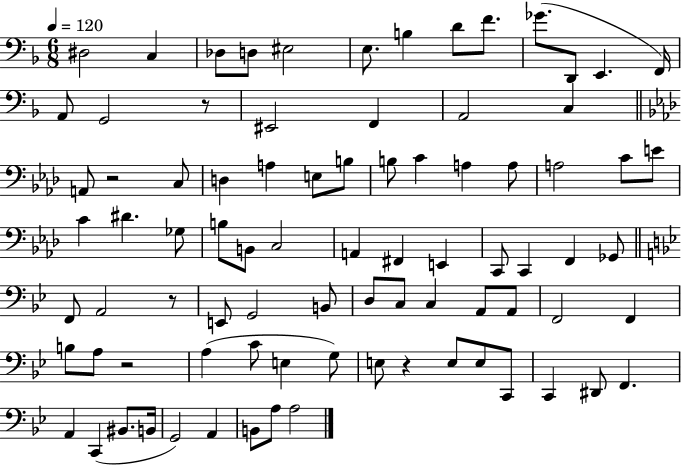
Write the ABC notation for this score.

X:1
T:
M:6/8
L:1/8
Q:1/4=120
K:F clef=bass
^D,4 C,2 | _D, =D, ^E,4 | E,3/2 =B,2 D F3/2 | (_G3/2 D,, E,,3 F,,/2) |
A,, G,,4 z | ^E,,4 F,,2 | A,,4 C,2 ||
K:Fm clef=bass
=A,, z4 C, | =D,2 =A,2 =E, =B, | =B, C2 =A,2 =A, | =A,4 C =E |
C2 ^D3 _G, | =B, =B,, C,4 | =A,,2 ^F,,2 =E,,2 | C,, C,,2 F,,2 _G,, ||
K:Gm clef=bass
F,, A,,4 z | =E,, G,,4 =B,, | D, C, C,2 A,, A,, | F,,4 F,,2 |
=B, A, z4 | (A,2 C =E,2 G,) | =E, z2 =E, =E, C,, | C,,2 ^D,, F,,3 |
A,,2 (C,,2 ^B,,3/2 =B,,/2 | G,,4) A,,2 | =B,, A, A,4 |]